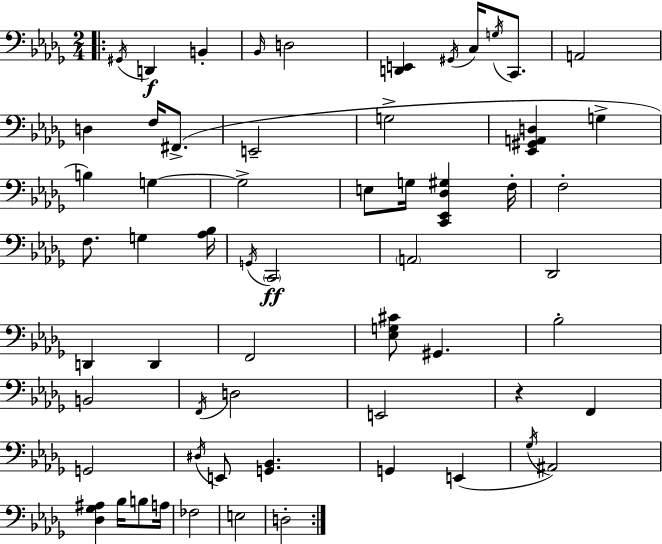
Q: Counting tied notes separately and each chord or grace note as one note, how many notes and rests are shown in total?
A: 60